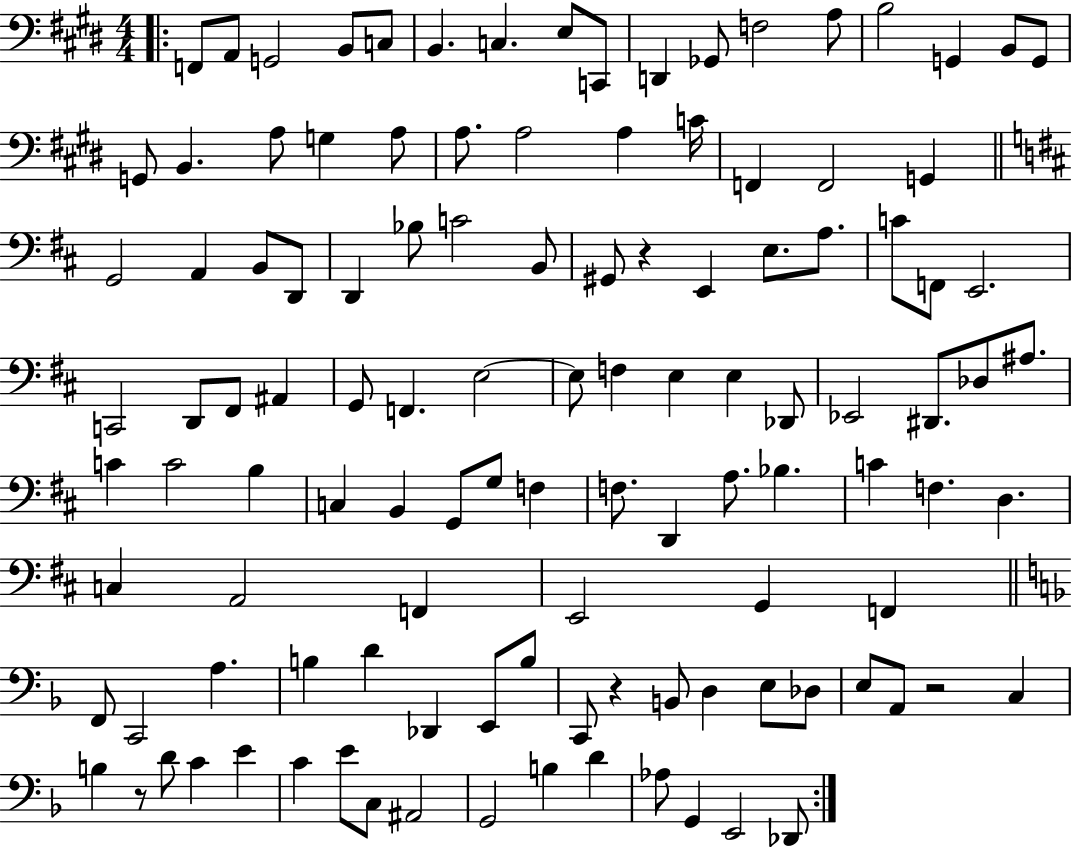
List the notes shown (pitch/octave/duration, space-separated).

F2/e A2/e G2/h B2/e C3/e B2/q. C3/q. E3/e C2/e D2/q Gb2/e F3/h A3/e B3/h G2/q B2/e G2/e G2/e B2/q. A3/e G3/q A3/e A3/e. A3/h A3/q C4/s F2/q F2/h G2/q G2/h A2/q B2/e D2/e D2/q Bb3/e C4/h B2/e G#2/e R/q E2/q E3/e. A3/e. C4/e F2/e E2/h. C2/h D2/e F#2/e A#2/q G2/e F2/q. E3/h E3/e F3/q E3/q E3/q Db2/e Eb2/h D#2/e. Db3/e A#3/e. C4/q C4/h B3/q C3/q B2/q G2/e G3/e F3/q F3/e. D2/q A3/e. Bb3/q. C4/q F3/q. D3/q. C3/q A2/h F2/q E2/h G2/q F2/q F2/e C2/h A3/q. B3/q D4/q Db2/q E2/e B3/e C2/e R/q B2/e D3/q E3/e Db3/e E3/e A2/e R/h C3/q B3/q R/e D4/e C4/q E4/q C4/q E4/e C3/e A#2/h G2/h B3/q D4/q Ab3/e G2/q E2/h Db2/e